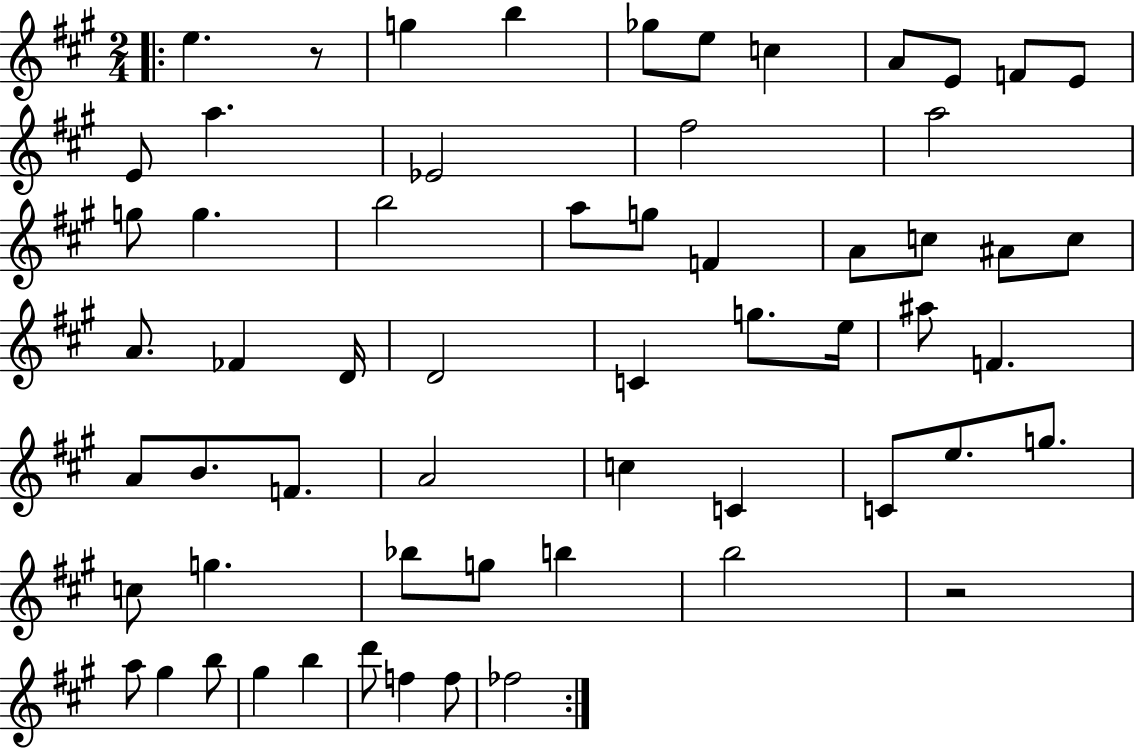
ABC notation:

X:1
T:
M:2/4
L:1/8
K:A
|: e3 z | =g2 b2 | _g e =c2 | A E =F E |
E a3 | _E4 | f4 | a4 |
=g =g3 | b4 | a =g =F2 | A =c ^A =c |
A3/2 _F2 D/2 | D4 | =C2 =g3/2 e/2 | ^a =F3 |
A B3/2 =F3/2 | A4 | =c2 =C2 | =C e3/2 =g3/2 |
=c =g3 | _b =g =b2 | b4 | z4 |
a g2 b | g2 b2 | d' =f2 =f | _f4 :|